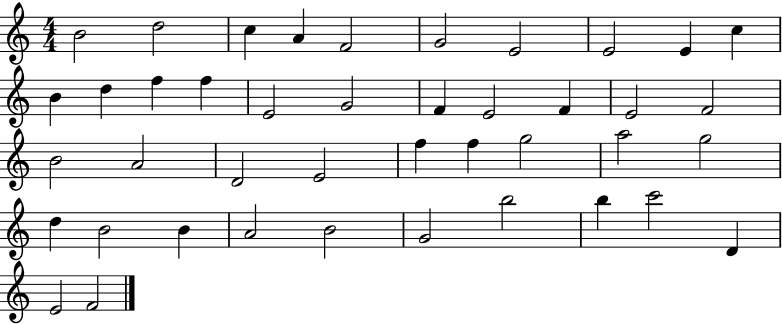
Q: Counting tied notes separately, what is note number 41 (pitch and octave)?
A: E4